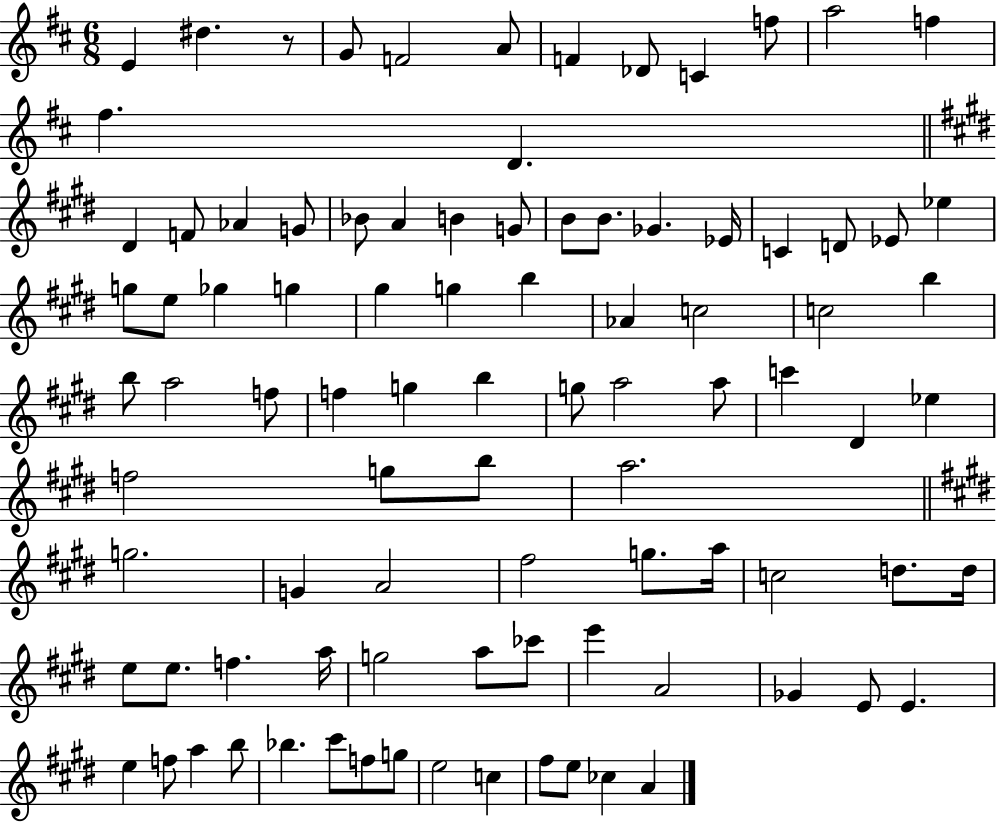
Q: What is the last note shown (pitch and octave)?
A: A4